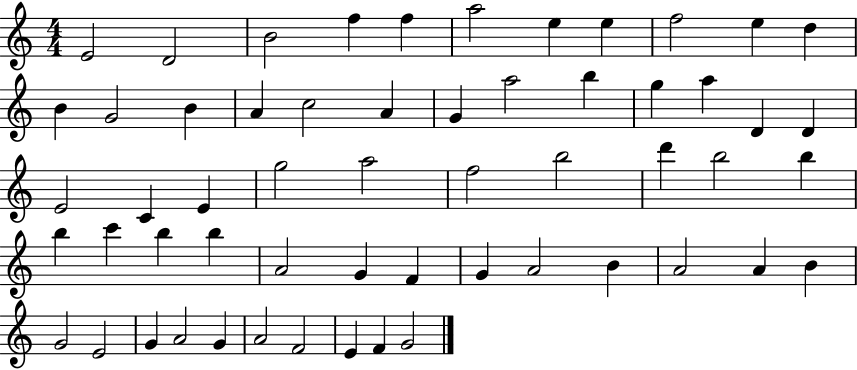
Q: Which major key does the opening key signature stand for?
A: C major